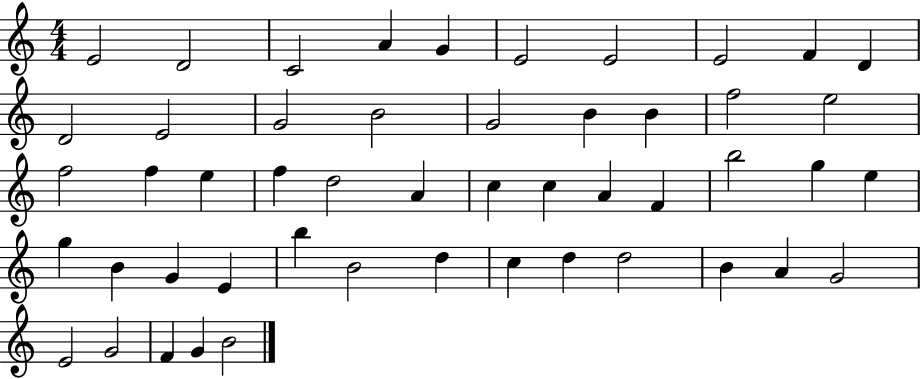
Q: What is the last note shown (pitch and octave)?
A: B4